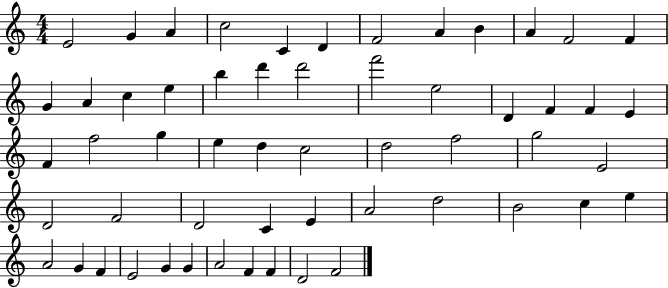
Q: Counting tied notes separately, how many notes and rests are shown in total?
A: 56